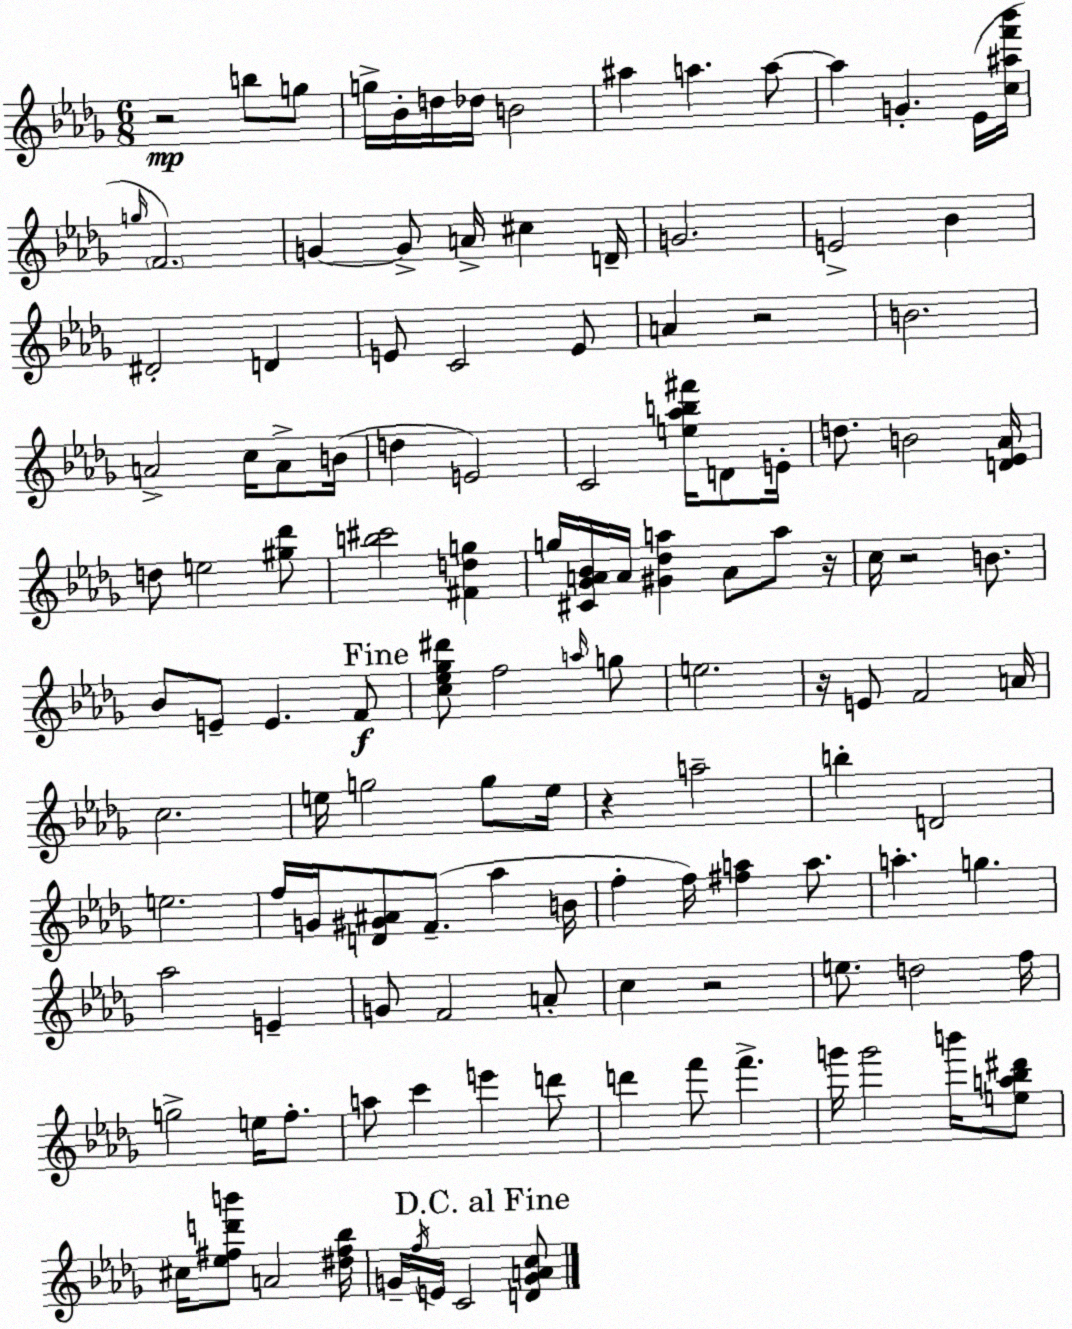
X:1
T:
M:6/8
L:1/8
K:Bbm
!mp!z4 =b =g | !accent!=g/2 .B/2 =d/2 _d/2 =B4 | ^a2 =a3 =a- | =a2 .=G3 (E/2 [c^af'b']/2 |
{=g/2} F6) | =G2- !accent!=G !accent!=A/2 ^c2 !tenuto!=D/2 | =G6 | !accent!=E4 B2 |
.^D4 =D2 | =E C4 =E | =A2 z4 | =B6 |
!accent!=A4 c/2 !accent!=A (=B/2 | =d2 =E4) | C4 [=ea=b^f']/2 =D .=E/2 | =d3/2 =B4 [=DEA]/2 |
=d =e4 [^g_d'] | [=b^c']4 [^F=d=g]2 | =g/2 [^C_G=AB]/2 =A/2 [^Gd=a]2 =A =a z/2 | c/2 z4 =B3/2 |
B !tenuto!=E =E3 !f!F "^Fine"| [ceg^d'] f4 {=a/2} =g | =e6 | z/2 =E F4 =A/2 |
c6 | =e/2 =g4 =g =e/2 | z2 !tenuto!=a4 | .=b2 =D4 |
=e6 | f/2 =G/2 [=D^G^A] (!tenuto!F3/2 _a2 =B/2 | .f2 f/2) [^f=a]2 =a3/2 | .=a3 =g3 |
a4 !tenuto!=E2 | =G F4 .=A | c2 z4 | =e3/2 =d4 f/2 |
!accent!=g4 =e/2 .f3/2 | =a c'2 =e'2 =d' | =d'2 f' !accent!f'3 | =g'/2 =g'4 =b'/2 [=e=a_b^d'] |
^c/2 [e^f=d'=b'] =A4 [^d^f_b]/2 | !tenuto!=G/2 {/f/2} =E/2 C4 [=D=G=Ac] "^D.C. al Fine"|]